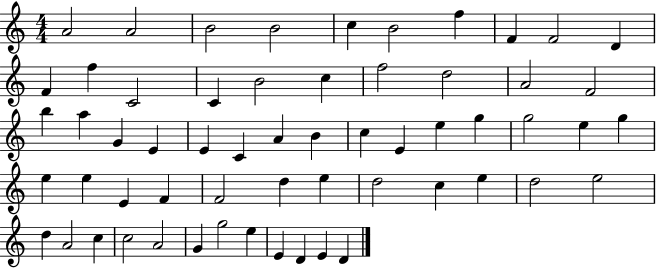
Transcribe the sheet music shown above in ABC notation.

X:1
T:
M:4/4
L:1/8
K:C
A4 A4 | B4 B4 | c2 B4 f2 | F2 F4 D2 |
F2 f2 C4 | C2 B4 c2 | f4 d4 | A4 F4 |
b2 a2 G2 E2 | E2 C2 A2 B2 | c2 E2 e2 g2 | g4 e2 g2 |
e2 e2 E2 F2 | F4 d2 e2 | d4 c2 e2 | d4 e4 |
d2 A4 c2 | c4 A4 | G2 g4 e2 | E2 D2 E2 D2 |]